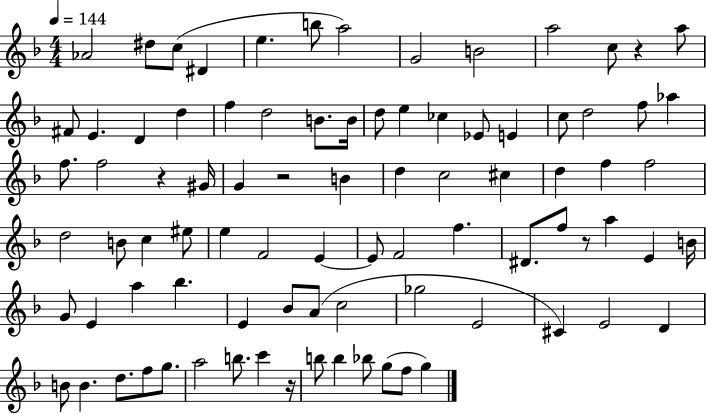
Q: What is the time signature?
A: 4/4